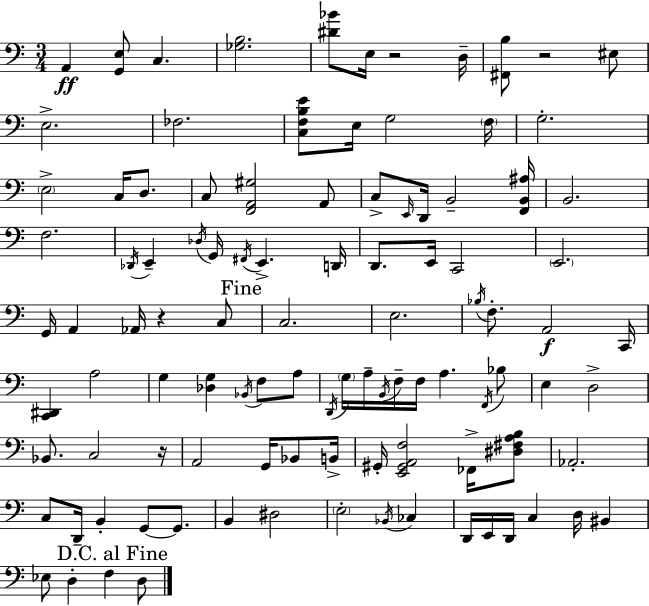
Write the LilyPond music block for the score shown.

{
  \clef bass
  \numericTimeSignature
  \time 3/4
  \key c \major
  a,4\ff <g, e>8 c4. | <ges b>2. | <dis' bes'>8 e16 r2 d16-- | <fis, b>8 r2 eis8 | \break e2.-> | fes2. | <c f b e'>8 e16 g2 \parenthesize f16 | g2.-. | \break \parenthesize e2-> c16 d8. | c8 <f, a, gis>2 a,8 | c8-> \grace { e,16 } d,16 b,2-- <f, b, ais>16 | b,2. | \break f2. | \acciaccatura { des,16 } e,4-- \acciaccatura { des16 } g,16 \acciaccatura { fis,16 } e,4.-> d,16 | d,8. e,16 c,2 | \parenthesize e,2. | \break g,16 a,4 aes,16 r4 c8 | \once \override Score.RehearsalMark.break-visibility = #begin-of-line-invisible \once \override Score.RehearsalMark.self-alignment-X = #RIGHT \mark "Fine" c2. | e2. | \acciaccatura { bes16 } f8.-. a,2\f c,16 | \break <c, dis,>4 a2 | g4 <des g>4 \acciaccatura { bes,16 } f8 a8 | \acciaccatura { d,16 } \parenthesize g16 a16-- \acciaccatura { b,16 } f16-- f16 a4. \acciaccatura { f,16 } bes8 | e4 d2-> | \break bes,8. c2 r16 | a,2 g,16 bes,8 b,16-> | gis,16-. <e, gis, a, f>2 fes,16-> <dis fis a b>8 | aes,2.-. | \break c8 d,16-- b,4-. g,8~ g,8. | b,4 dis2 | \parenthesize e2-. \acciaccatura { bes,16 } ces4 | d,16 e,16 d,16 c4 d16 bis,4 | \break ees8 d4-. f4 d8 | \once \override Score.RehearsalMark.break-visibility = #begin-of-line-invisible \once \override Score.RehearsalMark.self-alignment-X = #RIGHT \mark "D.C. al Fine" \bar "|."
}